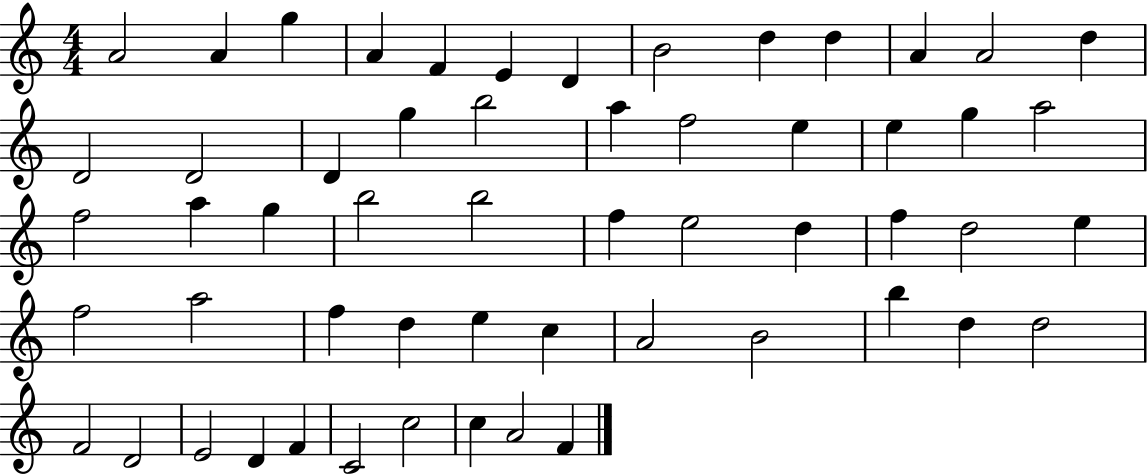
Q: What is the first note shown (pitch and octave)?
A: A4